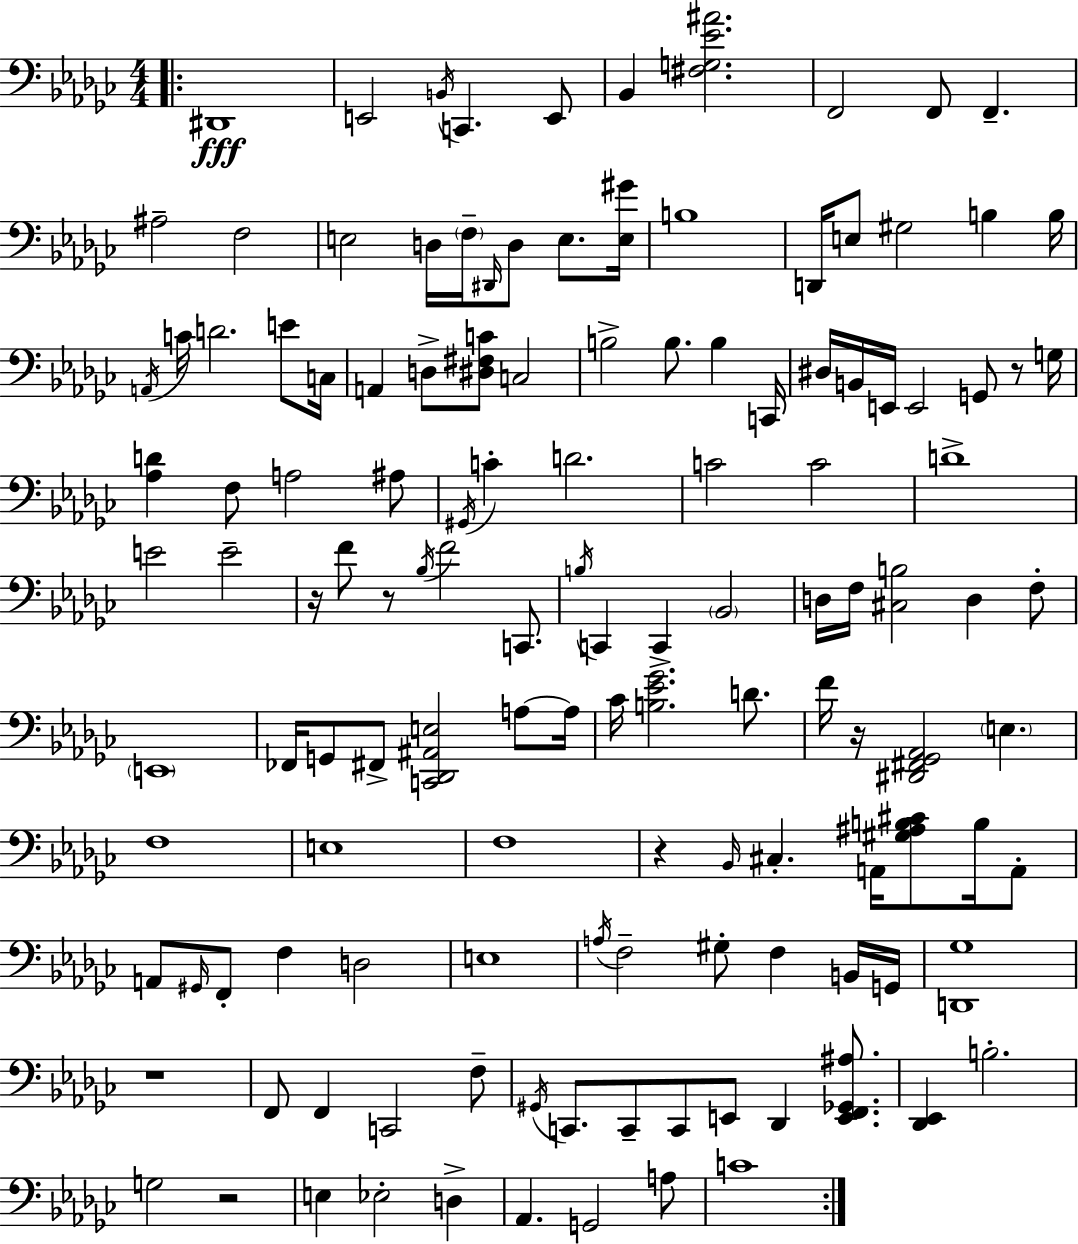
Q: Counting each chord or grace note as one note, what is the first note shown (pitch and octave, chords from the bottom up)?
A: D#2